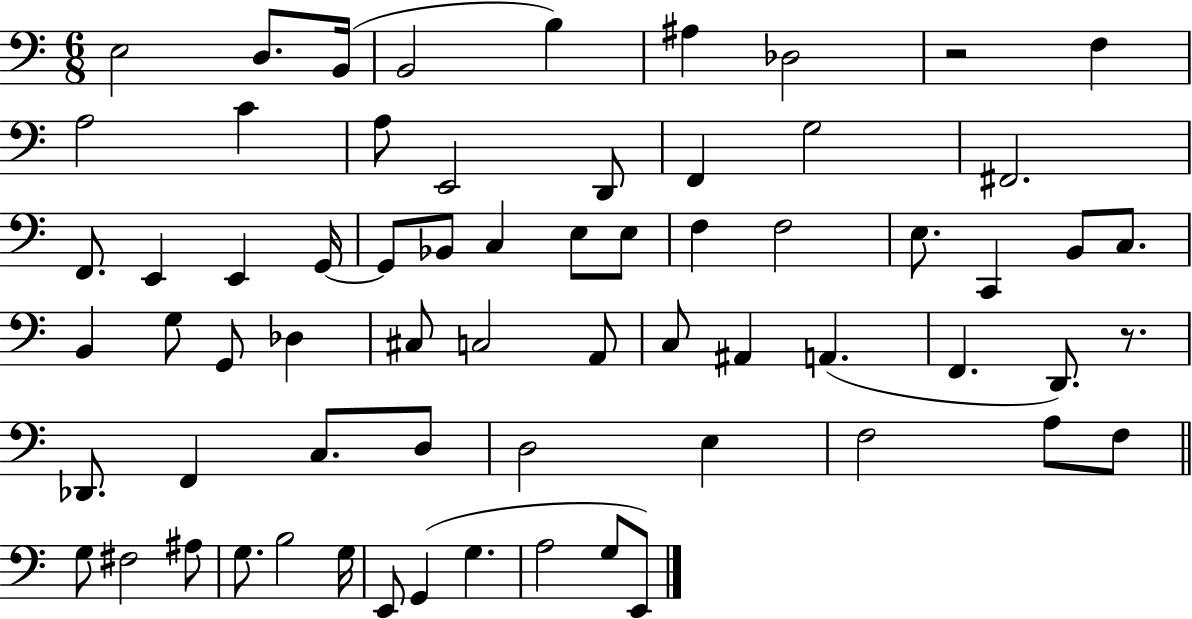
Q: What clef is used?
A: bass